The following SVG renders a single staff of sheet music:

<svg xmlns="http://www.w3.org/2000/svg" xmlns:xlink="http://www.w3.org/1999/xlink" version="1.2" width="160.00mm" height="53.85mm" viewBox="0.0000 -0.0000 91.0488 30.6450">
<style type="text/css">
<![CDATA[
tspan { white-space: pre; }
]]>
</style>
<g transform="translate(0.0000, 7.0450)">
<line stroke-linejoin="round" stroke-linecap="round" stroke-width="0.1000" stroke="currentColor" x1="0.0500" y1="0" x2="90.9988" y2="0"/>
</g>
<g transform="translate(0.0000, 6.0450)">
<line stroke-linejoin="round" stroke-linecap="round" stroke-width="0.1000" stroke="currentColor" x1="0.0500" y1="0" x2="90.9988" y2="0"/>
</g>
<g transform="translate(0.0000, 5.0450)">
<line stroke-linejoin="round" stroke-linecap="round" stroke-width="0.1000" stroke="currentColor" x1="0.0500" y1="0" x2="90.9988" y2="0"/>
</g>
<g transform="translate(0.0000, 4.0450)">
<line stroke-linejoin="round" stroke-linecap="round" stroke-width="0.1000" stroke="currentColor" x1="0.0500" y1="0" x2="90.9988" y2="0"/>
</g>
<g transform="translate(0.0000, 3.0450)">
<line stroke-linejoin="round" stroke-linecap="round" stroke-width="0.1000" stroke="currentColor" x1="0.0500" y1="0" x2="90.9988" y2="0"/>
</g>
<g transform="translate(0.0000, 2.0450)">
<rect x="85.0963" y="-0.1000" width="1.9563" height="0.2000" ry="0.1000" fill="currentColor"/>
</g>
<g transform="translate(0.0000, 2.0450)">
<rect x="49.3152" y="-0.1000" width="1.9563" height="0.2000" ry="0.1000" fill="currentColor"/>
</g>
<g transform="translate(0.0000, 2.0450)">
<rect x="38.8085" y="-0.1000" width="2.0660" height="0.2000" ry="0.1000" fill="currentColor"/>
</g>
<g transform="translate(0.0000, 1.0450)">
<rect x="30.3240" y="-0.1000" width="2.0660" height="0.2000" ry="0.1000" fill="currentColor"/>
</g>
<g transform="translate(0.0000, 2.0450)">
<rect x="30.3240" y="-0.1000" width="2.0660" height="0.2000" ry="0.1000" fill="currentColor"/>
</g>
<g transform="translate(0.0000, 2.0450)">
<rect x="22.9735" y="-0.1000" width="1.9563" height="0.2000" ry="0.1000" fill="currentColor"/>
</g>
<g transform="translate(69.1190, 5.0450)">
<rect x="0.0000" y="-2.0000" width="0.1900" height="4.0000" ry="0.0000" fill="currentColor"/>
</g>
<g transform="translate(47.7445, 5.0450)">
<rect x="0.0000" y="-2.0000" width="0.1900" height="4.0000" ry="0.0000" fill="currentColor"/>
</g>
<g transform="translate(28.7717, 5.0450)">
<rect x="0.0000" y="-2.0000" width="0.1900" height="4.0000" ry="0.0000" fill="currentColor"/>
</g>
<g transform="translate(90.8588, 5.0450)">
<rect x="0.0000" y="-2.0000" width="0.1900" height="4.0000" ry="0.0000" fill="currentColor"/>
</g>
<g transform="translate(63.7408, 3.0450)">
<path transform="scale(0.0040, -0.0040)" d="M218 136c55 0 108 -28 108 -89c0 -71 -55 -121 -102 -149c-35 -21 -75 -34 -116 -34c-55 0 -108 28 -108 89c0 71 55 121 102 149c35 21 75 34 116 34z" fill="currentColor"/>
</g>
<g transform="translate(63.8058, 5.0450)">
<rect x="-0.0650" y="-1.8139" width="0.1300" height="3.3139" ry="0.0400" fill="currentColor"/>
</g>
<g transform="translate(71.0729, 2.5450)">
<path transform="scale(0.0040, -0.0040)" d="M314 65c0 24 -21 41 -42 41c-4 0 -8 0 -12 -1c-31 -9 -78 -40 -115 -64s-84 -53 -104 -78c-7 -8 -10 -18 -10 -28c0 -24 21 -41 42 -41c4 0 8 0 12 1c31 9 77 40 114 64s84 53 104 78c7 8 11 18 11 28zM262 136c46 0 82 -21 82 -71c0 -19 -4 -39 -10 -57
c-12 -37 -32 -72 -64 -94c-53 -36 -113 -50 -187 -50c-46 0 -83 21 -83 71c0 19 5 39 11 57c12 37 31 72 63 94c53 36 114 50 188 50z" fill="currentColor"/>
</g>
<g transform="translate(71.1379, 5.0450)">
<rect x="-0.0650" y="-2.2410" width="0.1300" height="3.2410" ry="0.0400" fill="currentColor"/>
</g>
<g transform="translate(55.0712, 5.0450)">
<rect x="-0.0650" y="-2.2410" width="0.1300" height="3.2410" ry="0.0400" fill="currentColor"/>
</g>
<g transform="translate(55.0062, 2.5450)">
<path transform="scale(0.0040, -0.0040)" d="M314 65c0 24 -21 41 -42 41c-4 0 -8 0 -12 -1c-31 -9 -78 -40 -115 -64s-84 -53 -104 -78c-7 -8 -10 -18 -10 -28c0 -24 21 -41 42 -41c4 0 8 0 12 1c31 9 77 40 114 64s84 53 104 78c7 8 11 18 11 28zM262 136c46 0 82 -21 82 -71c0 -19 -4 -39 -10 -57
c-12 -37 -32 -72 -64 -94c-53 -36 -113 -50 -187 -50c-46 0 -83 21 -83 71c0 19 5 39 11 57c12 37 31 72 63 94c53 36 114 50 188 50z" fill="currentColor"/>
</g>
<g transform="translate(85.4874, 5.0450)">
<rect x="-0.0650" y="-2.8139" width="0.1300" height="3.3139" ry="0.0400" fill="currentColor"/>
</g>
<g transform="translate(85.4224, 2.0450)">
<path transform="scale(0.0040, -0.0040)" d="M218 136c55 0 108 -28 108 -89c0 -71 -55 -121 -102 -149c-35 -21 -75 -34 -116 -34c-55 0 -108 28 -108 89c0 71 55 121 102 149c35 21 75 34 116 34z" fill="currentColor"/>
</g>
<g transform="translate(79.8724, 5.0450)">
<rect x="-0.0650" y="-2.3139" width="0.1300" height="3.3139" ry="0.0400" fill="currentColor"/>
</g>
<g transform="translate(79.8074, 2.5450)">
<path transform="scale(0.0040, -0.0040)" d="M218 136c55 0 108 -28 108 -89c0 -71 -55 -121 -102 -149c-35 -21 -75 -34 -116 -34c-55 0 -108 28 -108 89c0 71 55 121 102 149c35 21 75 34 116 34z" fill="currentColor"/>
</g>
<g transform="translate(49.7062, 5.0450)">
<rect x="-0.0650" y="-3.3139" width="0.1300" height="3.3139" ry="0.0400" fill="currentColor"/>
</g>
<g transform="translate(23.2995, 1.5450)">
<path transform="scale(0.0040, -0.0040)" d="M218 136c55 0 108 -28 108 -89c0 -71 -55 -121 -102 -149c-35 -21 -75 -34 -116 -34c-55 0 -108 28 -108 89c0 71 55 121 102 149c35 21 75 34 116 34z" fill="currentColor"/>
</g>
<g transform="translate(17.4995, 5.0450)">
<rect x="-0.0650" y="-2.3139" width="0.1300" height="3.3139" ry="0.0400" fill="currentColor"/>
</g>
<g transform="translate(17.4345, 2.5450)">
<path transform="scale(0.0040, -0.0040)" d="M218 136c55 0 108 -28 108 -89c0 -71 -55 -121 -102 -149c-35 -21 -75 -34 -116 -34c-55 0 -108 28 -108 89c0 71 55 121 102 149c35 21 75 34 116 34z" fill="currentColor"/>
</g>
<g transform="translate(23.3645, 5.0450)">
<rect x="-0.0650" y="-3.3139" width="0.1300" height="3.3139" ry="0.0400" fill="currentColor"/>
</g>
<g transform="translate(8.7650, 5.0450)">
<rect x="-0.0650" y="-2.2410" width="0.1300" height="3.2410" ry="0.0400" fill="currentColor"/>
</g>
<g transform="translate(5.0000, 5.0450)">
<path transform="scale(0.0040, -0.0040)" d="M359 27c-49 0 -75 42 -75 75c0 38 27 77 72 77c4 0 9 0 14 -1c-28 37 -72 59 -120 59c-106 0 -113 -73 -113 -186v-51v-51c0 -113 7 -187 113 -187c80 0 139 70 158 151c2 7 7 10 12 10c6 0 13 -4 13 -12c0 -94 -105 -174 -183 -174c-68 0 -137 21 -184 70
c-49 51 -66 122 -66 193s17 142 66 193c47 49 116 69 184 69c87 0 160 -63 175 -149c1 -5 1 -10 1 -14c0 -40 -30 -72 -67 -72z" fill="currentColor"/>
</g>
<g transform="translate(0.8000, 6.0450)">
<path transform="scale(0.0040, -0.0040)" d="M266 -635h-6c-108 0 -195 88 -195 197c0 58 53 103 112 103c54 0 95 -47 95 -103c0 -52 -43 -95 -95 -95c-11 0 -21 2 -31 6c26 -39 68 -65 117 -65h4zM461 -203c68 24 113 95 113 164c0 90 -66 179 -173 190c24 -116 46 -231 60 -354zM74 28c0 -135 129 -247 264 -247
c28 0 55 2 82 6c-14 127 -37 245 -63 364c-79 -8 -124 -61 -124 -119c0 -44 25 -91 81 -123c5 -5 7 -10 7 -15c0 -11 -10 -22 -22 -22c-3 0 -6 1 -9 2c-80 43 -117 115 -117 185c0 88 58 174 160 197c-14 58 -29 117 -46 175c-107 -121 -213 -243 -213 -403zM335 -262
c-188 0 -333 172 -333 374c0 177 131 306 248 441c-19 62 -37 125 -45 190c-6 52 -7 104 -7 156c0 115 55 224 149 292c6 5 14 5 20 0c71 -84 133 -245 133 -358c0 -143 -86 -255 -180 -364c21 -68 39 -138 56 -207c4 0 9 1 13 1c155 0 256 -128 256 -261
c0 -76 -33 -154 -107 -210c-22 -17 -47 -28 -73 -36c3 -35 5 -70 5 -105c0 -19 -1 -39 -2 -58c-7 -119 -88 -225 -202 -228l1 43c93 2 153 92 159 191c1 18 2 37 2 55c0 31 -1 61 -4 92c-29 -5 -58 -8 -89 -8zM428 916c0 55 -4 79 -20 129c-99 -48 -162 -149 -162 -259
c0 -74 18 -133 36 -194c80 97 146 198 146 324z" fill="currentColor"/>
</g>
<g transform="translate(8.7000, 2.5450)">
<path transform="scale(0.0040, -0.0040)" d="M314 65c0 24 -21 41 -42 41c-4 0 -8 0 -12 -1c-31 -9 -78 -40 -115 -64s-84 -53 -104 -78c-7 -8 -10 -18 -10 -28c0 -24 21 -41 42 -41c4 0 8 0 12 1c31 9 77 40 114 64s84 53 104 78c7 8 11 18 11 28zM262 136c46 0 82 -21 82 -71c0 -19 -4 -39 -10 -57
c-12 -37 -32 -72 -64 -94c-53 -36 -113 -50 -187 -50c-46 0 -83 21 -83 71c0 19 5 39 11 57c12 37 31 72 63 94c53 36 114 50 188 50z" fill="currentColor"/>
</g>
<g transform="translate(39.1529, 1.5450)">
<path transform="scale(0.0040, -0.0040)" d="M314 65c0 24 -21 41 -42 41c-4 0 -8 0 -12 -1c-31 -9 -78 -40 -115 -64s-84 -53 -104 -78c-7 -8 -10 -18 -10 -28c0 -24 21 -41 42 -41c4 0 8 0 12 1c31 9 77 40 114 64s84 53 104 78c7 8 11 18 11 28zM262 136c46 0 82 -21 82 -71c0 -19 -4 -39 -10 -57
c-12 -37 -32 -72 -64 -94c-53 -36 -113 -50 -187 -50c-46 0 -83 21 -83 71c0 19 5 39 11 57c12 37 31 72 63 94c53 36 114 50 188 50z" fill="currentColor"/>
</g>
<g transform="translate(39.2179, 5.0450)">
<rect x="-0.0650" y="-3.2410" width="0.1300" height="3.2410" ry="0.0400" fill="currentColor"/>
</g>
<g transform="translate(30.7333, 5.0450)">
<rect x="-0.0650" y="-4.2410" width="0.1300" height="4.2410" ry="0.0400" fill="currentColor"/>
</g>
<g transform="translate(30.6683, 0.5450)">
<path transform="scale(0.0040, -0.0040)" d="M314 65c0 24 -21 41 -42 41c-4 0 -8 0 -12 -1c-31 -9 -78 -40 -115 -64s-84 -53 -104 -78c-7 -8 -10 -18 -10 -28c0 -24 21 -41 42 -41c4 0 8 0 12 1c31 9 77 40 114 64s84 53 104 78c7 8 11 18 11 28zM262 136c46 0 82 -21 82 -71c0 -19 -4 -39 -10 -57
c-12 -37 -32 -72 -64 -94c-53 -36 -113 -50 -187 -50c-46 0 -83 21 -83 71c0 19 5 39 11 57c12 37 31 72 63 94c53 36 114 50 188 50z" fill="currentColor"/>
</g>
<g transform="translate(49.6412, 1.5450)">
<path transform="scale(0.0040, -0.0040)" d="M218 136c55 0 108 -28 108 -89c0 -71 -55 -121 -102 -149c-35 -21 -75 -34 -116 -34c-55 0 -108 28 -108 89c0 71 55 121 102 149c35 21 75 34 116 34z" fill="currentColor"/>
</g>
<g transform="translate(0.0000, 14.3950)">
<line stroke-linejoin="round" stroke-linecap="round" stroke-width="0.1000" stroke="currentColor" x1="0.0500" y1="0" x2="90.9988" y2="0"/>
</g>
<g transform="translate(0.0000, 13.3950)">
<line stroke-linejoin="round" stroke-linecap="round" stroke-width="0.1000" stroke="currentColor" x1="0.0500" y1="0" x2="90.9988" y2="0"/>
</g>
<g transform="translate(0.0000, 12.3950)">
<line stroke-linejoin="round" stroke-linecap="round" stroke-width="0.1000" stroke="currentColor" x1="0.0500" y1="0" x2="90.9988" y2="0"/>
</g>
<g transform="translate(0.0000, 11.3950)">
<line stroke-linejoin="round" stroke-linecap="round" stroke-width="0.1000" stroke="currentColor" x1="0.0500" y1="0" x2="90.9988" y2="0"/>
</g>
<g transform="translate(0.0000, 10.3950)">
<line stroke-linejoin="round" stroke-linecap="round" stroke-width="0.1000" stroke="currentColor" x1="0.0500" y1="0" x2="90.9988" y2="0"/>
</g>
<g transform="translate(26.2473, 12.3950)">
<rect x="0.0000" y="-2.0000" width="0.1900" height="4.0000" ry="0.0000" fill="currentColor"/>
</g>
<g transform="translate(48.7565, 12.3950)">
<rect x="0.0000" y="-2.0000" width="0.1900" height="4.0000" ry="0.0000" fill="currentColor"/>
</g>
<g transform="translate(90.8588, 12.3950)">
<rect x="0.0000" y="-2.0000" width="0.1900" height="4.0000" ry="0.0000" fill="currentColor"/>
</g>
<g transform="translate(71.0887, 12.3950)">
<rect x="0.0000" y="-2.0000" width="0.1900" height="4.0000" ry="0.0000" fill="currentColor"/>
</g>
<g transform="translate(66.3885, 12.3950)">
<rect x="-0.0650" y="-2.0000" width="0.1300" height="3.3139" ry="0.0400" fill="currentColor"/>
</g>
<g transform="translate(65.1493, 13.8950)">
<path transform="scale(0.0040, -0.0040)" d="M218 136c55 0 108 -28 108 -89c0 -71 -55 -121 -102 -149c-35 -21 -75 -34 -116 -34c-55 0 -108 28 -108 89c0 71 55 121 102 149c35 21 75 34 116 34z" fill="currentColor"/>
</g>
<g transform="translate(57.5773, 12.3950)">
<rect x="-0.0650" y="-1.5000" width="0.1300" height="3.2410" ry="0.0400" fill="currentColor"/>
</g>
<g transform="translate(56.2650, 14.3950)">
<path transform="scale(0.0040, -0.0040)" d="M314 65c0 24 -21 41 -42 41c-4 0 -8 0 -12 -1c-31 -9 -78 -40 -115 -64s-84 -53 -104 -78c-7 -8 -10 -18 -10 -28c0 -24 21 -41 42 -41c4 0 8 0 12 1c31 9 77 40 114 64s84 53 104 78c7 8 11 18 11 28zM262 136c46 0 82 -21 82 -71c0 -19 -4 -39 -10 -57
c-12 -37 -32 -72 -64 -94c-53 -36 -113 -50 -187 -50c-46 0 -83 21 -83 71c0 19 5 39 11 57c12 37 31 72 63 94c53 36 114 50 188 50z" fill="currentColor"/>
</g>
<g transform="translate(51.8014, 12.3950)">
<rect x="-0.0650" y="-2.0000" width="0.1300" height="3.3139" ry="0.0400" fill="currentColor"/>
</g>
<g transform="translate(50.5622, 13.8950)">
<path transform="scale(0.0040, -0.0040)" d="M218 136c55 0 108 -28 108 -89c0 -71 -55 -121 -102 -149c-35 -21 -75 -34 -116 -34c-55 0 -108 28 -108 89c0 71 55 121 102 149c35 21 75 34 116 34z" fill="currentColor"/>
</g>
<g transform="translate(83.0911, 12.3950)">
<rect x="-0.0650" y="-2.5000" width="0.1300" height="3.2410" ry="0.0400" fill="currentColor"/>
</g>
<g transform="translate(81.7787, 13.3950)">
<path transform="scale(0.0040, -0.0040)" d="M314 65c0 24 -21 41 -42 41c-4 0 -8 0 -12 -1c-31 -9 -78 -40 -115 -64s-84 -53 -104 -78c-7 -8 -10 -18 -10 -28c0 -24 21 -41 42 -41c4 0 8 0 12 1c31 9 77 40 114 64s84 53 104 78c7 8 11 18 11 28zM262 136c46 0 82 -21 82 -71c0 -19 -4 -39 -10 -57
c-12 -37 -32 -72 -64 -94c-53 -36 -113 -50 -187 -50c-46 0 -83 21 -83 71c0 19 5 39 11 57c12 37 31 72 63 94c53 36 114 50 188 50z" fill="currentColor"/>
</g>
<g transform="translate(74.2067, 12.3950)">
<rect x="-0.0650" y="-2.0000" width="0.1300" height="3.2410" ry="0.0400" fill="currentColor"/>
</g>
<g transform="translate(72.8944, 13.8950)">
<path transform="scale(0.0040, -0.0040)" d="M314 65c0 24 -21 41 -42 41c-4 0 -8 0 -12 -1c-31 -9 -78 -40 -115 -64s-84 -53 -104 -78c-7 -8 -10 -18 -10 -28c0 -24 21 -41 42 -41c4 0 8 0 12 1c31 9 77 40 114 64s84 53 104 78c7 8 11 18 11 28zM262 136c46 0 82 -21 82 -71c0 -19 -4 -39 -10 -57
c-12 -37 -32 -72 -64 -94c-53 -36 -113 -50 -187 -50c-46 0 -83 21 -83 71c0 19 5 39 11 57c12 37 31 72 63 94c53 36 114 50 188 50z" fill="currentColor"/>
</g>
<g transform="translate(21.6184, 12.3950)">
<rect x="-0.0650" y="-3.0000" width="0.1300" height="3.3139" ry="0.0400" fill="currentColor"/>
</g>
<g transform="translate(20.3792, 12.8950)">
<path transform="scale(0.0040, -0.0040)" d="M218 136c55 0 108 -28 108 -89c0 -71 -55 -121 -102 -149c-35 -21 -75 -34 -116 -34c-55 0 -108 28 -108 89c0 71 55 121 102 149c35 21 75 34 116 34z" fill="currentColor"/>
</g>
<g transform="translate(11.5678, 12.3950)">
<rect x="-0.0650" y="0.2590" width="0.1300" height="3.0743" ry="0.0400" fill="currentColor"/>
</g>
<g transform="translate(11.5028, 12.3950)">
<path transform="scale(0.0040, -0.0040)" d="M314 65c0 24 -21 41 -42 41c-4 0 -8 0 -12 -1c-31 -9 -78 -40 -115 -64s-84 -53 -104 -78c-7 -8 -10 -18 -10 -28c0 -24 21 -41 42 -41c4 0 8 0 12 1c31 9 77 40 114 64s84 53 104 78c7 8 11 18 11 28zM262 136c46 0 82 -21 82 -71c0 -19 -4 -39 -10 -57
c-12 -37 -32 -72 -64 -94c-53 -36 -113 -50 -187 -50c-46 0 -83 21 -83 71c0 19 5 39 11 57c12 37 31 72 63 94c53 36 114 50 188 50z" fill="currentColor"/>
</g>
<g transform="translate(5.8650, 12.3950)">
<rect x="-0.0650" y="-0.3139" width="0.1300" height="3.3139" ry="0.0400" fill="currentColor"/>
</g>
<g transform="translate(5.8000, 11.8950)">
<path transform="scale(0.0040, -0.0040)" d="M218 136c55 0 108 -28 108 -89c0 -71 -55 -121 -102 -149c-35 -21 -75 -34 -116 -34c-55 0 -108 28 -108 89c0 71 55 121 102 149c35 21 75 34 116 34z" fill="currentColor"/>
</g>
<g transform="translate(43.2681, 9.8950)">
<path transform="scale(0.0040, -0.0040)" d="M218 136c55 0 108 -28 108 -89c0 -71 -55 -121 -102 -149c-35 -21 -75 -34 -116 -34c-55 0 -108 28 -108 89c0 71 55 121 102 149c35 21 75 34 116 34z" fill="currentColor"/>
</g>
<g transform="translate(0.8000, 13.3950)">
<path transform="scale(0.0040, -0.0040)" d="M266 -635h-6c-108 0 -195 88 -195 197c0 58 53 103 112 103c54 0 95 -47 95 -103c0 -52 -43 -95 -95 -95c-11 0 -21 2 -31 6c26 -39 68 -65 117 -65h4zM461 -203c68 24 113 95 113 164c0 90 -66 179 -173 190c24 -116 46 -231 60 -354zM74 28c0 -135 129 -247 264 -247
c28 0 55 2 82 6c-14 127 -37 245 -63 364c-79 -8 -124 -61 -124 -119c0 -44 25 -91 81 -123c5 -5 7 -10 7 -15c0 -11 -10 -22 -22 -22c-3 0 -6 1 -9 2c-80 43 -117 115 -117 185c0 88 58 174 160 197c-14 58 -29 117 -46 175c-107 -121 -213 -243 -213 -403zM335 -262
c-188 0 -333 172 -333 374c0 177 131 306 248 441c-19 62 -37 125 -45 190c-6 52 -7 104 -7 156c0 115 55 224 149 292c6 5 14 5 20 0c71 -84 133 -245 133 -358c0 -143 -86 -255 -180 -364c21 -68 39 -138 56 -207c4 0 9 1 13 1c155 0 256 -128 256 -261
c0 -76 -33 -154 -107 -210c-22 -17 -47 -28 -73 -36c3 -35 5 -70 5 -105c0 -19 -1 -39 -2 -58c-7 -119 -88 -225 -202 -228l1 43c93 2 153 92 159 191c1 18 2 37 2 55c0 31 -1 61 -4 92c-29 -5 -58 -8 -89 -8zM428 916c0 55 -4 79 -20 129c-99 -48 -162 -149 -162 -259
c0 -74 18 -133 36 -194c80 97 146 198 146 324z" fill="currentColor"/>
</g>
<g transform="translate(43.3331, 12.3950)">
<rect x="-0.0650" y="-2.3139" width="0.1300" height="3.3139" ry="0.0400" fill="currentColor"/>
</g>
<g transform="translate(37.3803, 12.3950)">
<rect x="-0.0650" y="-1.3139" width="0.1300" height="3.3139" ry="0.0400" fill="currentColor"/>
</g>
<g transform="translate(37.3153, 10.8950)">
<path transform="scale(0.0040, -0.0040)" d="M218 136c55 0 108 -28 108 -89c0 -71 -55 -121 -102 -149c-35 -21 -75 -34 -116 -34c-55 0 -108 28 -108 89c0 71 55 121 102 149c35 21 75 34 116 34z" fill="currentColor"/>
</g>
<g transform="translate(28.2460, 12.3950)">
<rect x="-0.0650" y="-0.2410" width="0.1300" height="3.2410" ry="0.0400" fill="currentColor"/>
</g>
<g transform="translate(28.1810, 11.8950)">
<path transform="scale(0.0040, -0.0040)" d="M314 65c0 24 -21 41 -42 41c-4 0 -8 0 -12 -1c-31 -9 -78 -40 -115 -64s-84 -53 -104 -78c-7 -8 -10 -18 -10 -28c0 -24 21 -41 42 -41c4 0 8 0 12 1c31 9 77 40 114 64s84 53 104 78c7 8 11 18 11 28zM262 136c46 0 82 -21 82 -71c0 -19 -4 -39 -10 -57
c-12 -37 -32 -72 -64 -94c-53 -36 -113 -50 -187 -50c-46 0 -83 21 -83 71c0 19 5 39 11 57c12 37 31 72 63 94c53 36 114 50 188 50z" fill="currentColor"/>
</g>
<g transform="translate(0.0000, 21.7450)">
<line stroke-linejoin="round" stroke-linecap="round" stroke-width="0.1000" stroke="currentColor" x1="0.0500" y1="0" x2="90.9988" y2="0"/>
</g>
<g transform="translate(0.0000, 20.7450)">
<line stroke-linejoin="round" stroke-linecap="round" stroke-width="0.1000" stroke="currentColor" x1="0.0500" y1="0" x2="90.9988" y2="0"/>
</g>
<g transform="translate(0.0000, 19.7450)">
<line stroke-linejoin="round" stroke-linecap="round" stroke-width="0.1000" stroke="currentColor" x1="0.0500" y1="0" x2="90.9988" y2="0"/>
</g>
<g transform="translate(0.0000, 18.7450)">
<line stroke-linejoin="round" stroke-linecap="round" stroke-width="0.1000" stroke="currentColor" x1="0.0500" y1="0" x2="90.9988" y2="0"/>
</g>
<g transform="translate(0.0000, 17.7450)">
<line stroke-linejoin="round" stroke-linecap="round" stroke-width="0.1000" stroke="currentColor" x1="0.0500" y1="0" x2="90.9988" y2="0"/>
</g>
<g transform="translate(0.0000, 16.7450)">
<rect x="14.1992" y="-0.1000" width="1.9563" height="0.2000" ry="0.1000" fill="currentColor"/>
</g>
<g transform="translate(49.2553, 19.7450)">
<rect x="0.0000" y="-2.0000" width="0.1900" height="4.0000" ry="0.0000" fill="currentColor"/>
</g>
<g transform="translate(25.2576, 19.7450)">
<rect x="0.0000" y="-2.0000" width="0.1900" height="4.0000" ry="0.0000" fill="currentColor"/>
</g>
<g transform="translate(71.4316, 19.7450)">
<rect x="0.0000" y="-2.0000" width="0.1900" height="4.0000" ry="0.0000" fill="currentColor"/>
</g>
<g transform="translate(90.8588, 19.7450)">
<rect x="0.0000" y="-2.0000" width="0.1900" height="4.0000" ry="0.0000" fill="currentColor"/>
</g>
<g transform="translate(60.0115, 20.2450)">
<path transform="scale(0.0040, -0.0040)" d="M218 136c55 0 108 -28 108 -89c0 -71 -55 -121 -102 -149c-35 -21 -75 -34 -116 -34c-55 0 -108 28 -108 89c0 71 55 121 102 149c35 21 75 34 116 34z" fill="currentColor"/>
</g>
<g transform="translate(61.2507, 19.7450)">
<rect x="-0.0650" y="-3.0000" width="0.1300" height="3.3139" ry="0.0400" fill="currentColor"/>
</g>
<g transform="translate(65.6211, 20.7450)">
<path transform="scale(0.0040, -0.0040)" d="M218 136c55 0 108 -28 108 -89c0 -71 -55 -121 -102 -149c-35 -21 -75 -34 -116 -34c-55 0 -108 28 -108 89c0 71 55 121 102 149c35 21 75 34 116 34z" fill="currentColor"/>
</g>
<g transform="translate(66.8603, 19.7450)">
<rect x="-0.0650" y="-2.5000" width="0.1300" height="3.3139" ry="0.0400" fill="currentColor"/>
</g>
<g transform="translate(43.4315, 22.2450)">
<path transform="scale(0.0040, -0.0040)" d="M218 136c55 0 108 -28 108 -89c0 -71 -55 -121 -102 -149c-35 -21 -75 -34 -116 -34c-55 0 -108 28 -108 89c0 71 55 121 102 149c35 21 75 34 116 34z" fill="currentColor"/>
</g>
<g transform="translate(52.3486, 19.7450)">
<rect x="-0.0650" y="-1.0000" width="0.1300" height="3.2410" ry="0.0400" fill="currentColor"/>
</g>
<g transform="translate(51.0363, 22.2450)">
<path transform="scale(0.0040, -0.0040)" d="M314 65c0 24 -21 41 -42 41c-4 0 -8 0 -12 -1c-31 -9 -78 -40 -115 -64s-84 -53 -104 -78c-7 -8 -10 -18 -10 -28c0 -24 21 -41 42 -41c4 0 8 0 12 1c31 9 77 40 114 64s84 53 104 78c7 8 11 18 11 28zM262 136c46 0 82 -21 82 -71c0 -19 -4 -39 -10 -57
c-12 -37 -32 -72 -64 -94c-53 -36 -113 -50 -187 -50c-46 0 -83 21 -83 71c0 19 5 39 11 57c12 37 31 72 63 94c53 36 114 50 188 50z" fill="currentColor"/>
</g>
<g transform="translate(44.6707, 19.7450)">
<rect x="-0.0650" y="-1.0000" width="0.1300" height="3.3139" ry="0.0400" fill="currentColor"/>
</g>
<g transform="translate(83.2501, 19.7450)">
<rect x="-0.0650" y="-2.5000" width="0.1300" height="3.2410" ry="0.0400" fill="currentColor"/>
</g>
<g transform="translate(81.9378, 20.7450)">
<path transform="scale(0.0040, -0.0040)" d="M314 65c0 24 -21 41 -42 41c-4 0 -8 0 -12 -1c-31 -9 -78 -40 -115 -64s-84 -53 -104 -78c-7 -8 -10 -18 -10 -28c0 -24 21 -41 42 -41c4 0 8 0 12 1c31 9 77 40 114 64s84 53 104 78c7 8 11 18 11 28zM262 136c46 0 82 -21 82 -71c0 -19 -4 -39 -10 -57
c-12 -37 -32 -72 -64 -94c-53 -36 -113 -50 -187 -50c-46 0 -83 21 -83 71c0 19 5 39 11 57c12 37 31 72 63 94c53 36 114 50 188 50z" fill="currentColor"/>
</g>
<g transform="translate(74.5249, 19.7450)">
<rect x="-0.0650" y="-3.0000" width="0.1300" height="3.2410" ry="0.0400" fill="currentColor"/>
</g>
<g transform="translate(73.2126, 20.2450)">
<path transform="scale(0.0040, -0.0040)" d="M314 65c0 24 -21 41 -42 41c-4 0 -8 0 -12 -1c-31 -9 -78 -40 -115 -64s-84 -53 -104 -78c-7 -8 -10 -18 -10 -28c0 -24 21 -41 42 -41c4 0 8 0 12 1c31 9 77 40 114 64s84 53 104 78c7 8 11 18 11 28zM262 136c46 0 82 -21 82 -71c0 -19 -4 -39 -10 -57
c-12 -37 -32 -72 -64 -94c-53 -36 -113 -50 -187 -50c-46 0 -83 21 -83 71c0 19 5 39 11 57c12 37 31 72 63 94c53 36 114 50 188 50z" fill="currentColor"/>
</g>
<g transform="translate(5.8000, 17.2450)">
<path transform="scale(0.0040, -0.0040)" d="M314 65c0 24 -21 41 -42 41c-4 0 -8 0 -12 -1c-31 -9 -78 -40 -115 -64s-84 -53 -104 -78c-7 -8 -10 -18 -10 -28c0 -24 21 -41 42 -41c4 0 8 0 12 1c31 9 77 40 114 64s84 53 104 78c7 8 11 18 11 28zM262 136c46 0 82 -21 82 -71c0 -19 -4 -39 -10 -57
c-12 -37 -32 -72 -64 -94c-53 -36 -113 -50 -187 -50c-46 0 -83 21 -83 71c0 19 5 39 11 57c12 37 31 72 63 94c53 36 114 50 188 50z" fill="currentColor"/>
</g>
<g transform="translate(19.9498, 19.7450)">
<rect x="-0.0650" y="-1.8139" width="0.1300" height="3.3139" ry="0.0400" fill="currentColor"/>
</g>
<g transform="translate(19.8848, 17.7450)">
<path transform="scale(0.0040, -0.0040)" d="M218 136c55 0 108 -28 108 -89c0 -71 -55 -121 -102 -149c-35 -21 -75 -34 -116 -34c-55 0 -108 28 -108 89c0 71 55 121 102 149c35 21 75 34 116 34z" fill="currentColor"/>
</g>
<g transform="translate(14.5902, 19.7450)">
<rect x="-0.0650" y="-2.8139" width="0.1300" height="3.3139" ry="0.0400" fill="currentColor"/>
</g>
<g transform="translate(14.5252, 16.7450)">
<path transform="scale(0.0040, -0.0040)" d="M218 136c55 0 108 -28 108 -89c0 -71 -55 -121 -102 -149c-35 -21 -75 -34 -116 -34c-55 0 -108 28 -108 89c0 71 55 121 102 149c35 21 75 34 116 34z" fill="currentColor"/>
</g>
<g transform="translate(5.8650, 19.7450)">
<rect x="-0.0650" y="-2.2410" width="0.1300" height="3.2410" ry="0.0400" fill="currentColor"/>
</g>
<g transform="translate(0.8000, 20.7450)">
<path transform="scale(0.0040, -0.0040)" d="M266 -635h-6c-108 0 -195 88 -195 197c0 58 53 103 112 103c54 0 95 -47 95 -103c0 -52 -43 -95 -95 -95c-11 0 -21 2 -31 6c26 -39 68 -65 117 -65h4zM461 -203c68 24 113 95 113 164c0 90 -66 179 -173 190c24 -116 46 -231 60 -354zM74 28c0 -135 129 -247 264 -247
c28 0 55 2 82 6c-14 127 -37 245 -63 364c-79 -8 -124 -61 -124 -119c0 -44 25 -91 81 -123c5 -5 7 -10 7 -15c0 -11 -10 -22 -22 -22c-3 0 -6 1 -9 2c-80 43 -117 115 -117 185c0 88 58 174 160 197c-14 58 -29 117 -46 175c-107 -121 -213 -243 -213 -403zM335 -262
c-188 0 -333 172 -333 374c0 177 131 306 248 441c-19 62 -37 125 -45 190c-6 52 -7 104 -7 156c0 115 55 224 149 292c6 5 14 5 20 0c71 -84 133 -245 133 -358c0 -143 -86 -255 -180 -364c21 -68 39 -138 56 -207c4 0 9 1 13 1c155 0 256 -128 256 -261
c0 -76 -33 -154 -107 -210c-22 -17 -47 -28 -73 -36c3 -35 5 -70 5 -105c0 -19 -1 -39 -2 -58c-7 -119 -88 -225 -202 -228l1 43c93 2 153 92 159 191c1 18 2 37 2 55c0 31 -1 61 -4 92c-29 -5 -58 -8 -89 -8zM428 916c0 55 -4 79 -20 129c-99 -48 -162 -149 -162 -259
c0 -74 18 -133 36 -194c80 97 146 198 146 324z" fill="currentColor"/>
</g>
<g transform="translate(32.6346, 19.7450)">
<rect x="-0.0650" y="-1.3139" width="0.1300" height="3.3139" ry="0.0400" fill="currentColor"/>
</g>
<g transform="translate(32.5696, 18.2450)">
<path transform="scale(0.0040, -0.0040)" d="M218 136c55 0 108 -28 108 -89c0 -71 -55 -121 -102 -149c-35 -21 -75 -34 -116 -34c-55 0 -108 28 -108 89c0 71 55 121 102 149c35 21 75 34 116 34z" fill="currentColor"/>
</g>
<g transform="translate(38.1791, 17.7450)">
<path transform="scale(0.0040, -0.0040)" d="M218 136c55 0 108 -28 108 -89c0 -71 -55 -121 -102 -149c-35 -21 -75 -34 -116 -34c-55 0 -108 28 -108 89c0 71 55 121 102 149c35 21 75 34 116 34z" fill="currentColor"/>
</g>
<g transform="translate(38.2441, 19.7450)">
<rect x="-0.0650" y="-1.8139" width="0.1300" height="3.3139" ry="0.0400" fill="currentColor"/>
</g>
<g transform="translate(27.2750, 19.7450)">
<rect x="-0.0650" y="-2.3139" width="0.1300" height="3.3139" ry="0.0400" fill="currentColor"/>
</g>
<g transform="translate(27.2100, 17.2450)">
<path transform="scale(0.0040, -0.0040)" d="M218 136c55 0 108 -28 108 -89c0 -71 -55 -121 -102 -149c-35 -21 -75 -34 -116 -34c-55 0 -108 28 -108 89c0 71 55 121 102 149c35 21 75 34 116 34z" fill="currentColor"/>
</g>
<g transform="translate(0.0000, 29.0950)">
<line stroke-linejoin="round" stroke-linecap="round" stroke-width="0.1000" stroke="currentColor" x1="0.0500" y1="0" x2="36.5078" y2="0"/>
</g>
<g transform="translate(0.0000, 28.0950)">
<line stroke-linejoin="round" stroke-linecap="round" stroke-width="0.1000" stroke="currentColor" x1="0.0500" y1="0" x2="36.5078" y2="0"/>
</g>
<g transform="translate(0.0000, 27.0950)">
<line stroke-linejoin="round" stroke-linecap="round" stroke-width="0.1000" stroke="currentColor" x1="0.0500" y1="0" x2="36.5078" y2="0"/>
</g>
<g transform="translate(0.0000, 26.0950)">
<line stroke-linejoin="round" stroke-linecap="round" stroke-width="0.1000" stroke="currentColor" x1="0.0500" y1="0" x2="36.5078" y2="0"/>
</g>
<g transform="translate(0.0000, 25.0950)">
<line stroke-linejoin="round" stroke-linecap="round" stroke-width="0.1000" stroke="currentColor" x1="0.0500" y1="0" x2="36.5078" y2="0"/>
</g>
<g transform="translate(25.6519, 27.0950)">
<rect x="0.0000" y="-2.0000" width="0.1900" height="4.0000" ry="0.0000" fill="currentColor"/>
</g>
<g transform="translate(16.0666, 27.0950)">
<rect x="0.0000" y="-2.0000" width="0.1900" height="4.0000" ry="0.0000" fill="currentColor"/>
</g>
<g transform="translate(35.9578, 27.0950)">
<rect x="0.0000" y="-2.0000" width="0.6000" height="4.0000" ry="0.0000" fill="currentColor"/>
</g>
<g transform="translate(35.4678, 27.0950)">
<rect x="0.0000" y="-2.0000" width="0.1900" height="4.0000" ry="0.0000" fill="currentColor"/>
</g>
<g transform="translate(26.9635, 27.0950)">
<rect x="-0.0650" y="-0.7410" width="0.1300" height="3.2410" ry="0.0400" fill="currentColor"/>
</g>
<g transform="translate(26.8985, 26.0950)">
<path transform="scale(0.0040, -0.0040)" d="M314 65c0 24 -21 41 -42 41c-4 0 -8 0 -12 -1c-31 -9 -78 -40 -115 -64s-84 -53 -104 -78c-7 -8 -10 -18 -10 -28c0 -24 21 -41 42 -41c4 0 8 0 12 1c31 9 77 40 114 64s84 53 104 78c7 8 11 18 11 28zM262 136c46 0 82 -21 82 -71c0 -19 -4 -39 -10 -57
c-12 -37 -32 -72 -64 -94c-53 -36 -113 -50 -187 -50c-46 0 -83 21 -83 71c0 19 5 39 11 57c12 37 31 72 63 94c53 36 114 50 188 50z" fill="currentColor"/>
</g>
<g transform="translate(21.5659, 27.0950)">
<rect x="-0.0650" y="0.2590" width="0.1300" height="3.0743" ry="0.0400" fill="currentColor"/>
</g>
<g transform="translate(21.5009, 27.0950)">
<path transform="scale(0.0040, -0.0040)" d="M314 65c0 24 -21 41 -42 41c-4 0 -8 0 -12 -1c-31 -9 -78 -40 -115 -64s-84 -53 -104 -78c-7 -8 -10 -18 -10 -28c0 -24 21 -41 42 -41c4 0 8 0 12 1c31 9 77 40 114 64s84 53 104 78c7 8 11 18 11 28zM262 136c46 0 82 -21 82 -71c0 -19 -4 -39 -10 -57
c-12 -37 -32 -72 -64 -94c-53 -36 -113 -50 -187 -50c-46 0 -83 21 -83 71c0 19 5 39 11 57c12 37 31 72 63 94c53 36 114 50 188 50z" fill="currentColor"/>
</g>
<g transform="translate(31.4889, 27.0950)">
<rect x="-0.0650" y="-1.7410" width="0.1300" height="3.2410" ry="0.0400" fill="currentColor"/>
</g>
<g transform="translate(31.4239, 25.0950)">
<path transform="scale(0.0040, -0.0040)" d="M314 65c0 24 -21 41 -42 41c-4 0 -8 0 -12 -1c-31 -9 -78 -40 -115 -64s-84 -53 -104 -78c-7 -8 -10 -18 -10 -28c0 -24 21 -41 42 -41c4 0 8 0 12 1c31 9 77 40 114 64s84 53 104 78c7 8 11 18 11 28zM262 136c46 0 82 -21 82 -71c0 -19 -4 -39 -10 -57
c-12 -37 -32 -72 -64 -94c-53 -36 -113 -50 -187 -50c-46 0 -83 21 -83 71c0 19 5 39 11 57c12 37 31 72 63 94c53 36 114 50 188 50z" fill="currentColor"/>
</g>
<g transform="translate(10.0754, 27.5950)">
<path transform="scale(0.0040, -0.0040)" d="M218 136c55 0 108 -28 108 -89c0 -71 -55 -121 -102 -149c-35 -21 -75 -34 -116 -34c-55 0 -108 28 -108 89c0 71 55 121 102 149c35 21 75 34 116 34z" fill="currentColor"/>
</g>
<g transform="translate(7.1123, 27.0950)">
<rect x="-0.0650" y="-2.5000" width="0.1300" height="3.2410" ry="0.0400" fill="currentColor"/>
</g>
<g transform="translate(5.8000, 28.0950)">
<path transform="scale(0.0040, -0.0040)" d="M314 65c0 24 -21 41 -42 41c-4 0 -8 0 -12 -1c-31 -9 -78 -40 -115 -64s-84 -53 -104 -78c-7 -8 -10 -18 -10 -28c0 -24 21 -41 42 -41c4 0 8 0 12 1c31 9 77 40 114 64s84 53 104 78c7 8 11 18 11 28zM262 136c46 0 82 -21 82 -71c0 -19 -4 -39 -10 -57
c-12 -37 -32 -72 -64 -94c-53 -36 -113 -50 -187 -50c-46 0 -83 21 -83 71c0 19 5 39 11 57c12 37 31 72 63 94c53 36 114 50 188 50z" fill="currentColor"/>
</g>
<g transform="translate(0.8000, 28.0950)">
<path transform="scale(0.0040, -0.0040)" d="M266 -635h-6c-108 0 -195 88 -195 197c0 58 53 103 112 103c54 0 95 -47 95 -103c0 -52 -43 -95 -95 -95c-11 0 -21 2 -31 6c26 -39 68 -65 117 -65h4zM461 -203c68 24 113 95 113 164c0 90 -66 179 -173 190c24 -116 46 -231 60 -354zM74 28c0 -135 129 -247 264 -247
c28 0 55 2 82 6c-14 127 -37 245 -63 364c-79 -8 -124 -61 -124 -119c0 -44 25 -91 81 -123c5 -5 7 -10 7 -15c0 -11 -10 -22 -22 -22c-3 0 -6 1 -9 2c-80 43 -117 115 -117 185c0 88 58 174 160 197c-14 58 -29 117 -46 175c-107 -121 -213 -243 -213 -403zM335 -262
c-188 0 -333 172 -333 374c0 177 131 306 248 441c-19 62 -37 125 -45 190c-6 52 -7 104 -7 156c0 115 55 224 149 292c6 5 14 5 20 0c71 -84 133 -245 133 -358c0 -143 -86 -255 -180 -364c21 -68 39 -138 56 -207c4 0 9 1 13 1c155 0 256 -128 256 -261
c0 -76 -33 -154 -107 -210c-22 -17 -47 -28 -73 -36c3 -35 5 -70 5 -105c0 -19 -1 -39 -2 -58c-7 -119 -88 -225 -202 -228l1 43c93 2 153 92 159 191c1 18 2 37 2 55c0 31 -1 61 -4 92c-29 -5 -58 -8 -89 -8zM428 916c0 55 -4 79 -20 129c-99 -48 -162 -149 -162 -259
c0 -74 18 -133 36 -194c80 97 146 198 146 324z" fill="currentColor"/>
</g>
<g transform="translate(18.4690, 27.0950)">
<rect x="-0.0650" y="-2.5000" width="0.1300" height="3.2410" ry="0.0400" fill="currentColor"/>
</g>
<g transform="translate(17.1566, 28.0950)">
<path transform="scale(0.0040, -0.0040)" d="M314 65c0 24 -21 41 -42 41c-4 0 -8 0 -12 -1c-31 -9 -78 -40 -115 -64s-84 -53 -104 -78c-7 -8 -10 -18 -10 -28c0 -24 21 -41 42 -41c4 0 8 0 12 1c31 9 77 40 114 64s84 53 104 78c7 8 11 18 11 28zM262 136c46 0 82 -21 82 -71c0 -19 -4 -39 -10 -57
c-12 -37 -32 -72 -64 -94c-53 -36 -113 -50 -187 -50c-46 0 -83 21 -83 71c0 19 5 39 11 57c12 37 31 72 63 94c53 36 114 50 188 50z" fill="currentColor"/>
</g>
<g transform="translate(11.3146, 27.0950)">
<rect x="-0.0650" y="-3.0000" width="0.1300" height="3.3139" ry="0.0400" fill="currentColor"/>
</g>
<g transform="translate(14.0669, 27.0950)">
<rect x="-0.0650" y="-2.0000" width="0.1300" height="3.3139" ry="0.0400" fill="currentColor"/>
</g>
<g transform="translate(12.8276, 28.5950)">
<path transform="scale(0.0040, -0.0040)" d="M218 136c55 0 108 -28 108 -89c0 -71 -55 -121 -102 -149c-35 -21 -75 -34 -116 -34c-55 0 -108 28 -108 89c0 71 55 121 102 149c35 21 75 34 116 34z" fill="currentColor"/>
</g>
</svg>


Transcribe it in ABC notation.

X:1
T:
M:C
L:1/8
K:C
g4 g2 b2 | d'4 b4 | b2 g4 f2 | g4 g2 a2 |
c2 B4 A2 | c4 e2 g2 | F2 E4 F2 | F4 G4 |
g4 a2 f2 | g2 e2 f2 D2 | D4 A2 G2 | A4 G4 |
G4 A2 F2 | G4 B4 | d4 f4 |]